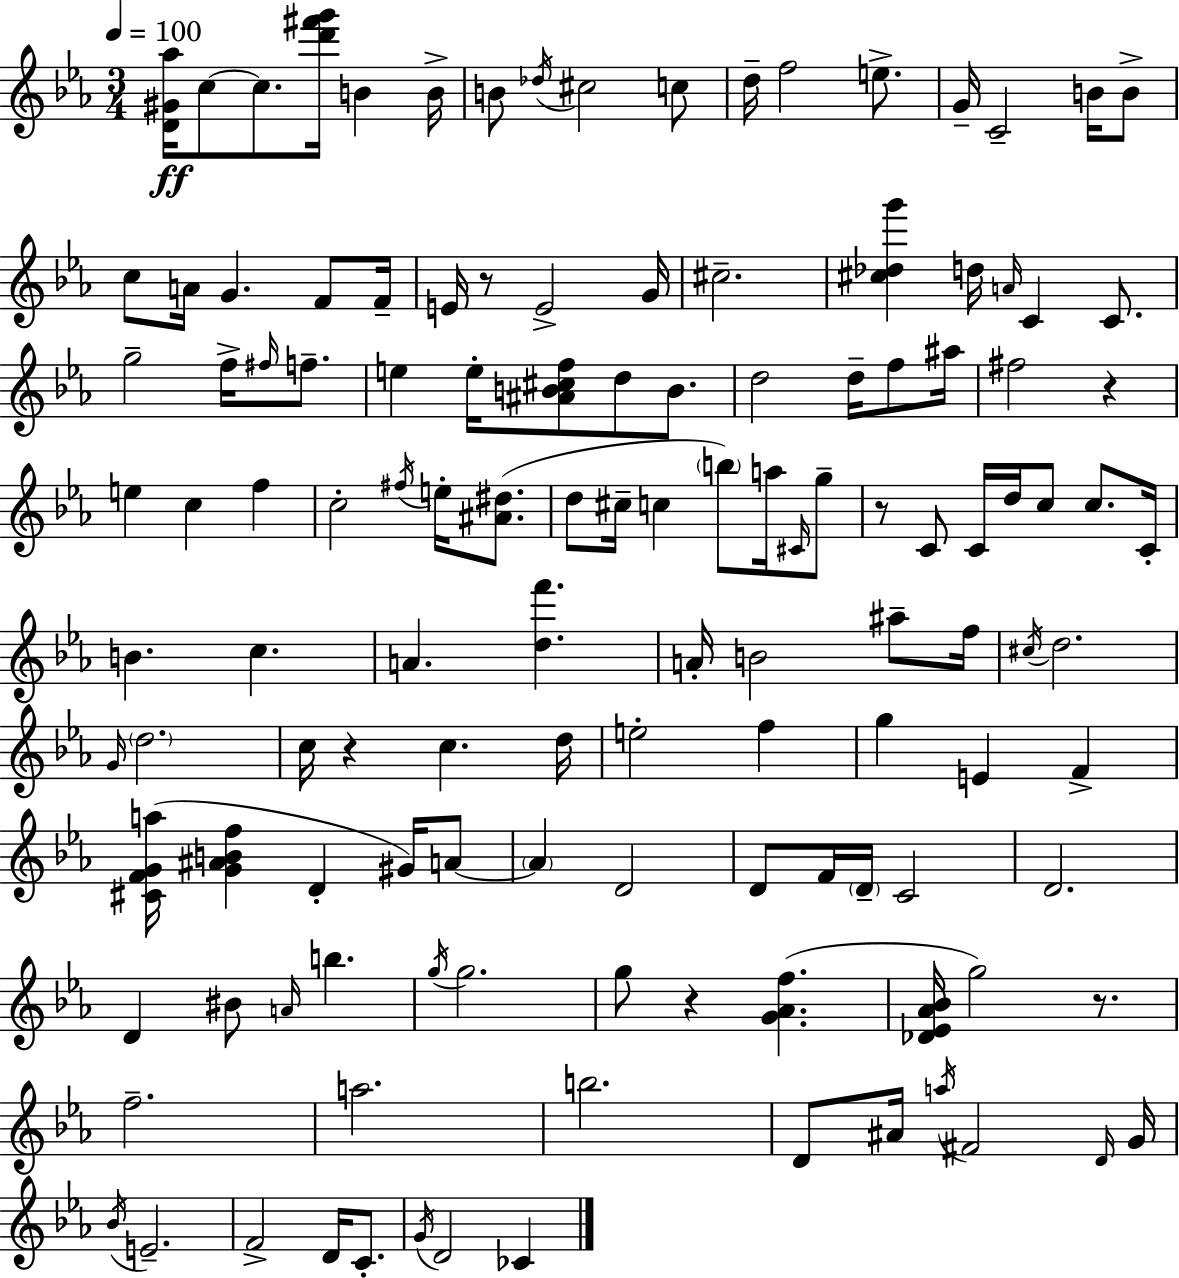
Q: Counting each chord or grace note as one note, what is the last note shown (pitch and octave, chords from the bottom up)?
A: Cb4